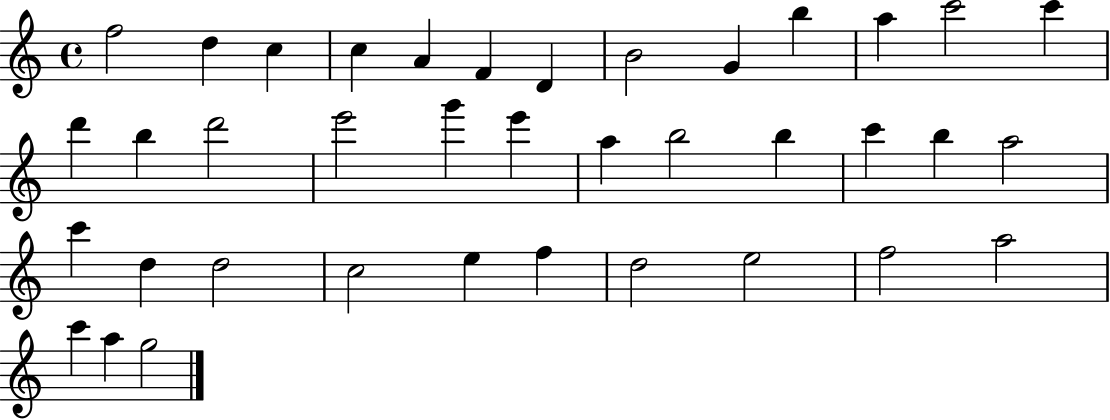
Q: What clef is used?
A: treble